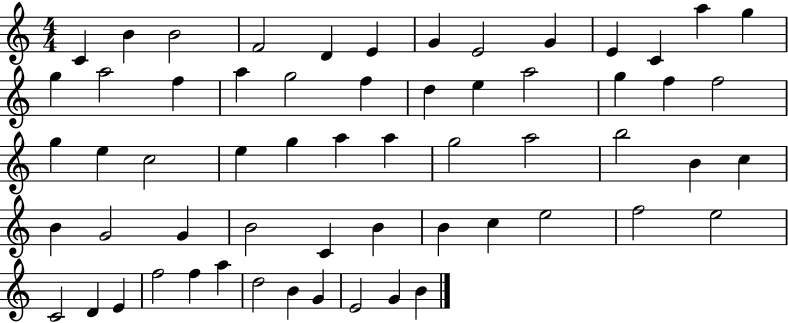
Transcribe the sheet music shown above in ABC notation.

X:1
T:
M:4/4
L:1/8
K:C
C2 B2 B4 | F4 D2 E2 | G2 E4 G2 | E2 C2 a2 g2 |
g2 a4 f2 | a2 g4 f2 | d2 e2 a4 | g2 f2 f4 |
g2 e2 c4 | e2 g2 a2 a2 | g4 a4 | b4 B2 c2 |
B2 G4 G2 | B4 C2 B2 | B2 c2 e4 | f4 e4 |
C4 D2 E2 | f4 f2 a2 | d4 B2 G2 | E4 G2 B2 |]